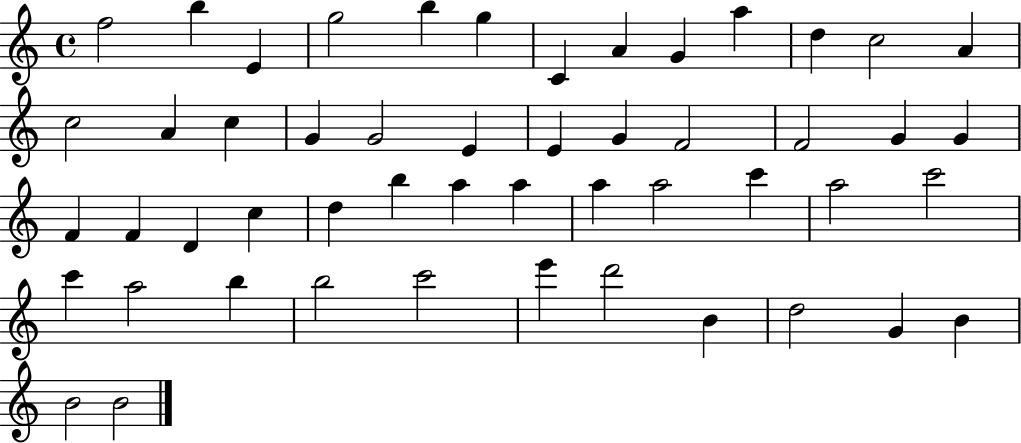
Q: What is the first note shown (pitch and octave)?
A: F5